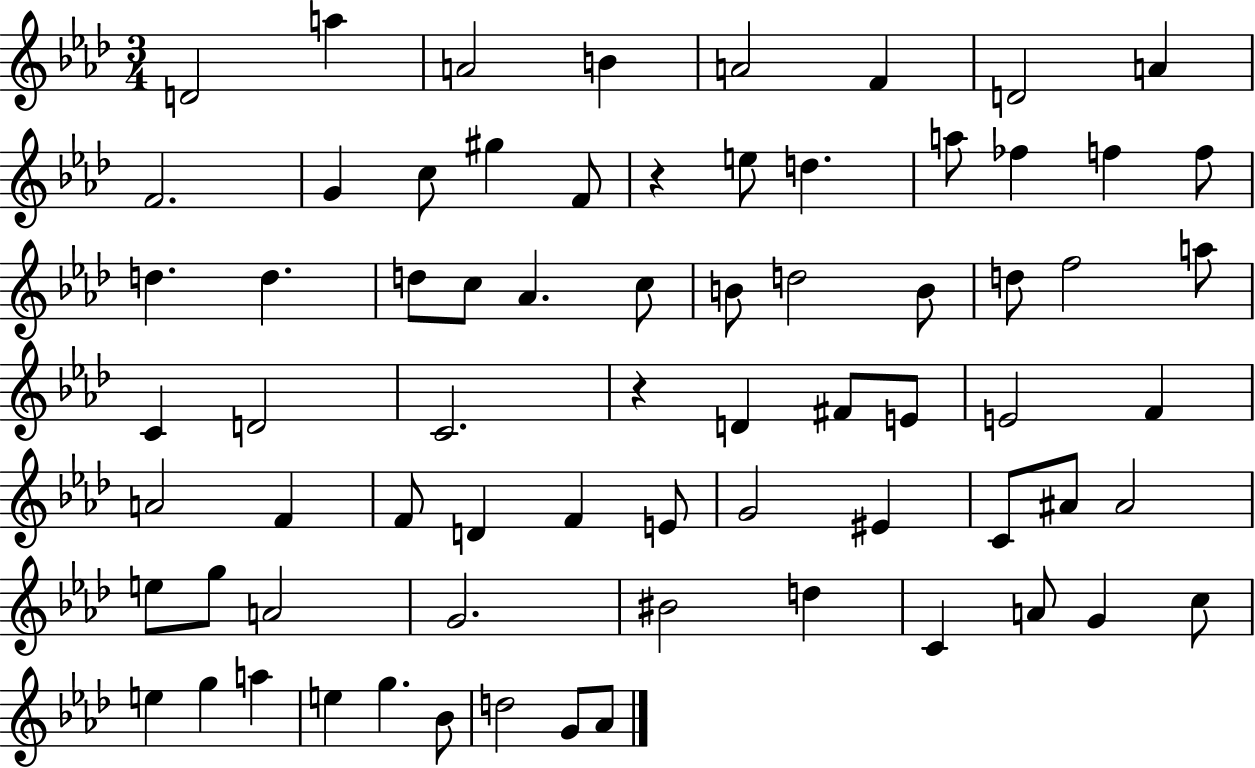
{
  \clef treble
  \numericTimeSignature
  \time 3/4
  \key aes \major
  d'2 a''4 | a'2 b'4 | a'2 f'4 | d'2 a'4 | \break f'2. | g'4 c''8 gis''4 f'8 | r4 e''8 d''4. | a''8 fes''4 f''4 f''8 | \break d''4. d''4. | d''8 c''8 aes'4. c''8 | b'8 d''2 b'8 | d''8 f''2 a''8 | \break c'4 d'2 | c'2. | r4 d'4 fis'8 e'8 | e'2 f'4 | \break a'2 f'4 | f'8 d'4 f'4 e'8 | g'2 eis'4 | c'8 ais'8 ais'2 | \break e''8 g''8 a'2 | g'2. | bis'2 d''4 | c'4 a'8 g'4 c''8 | \break e''4 g''4 a''4 | e''4 g''4. bes'8 | d''2 g'8 aes'8 | \bar "|."
}